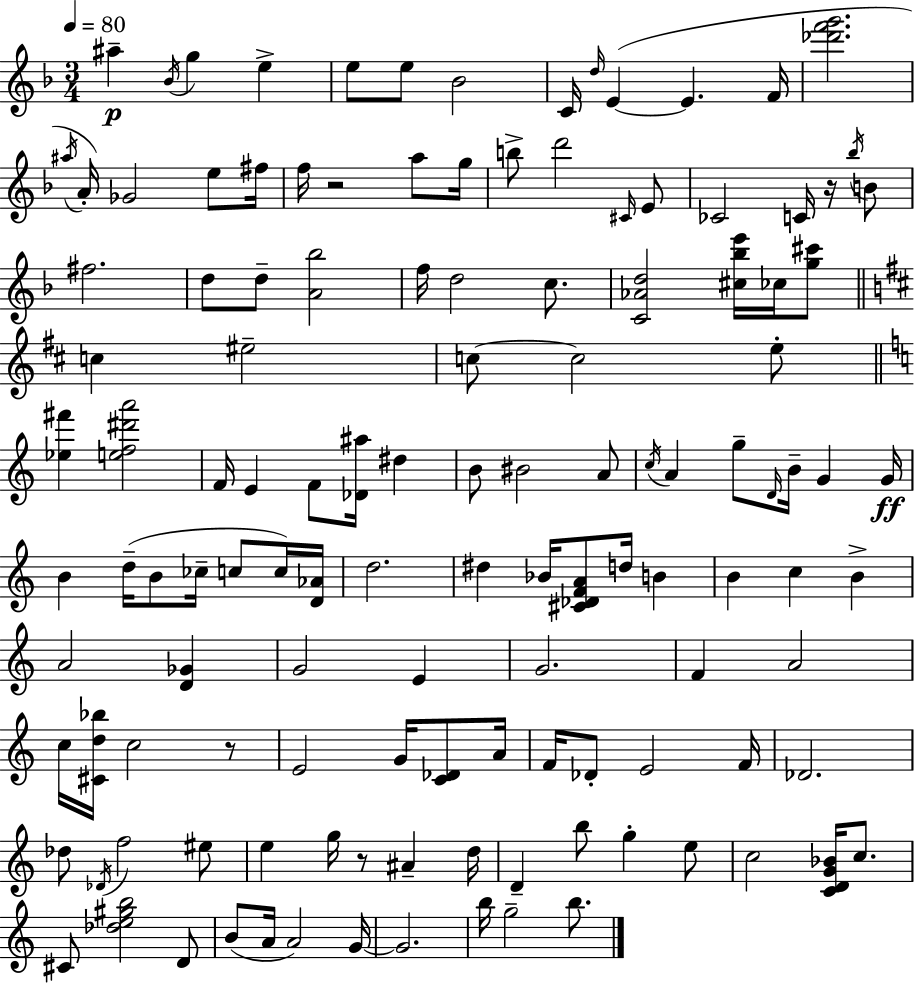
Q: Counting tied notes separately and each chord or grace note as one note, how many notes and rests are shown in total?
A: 127